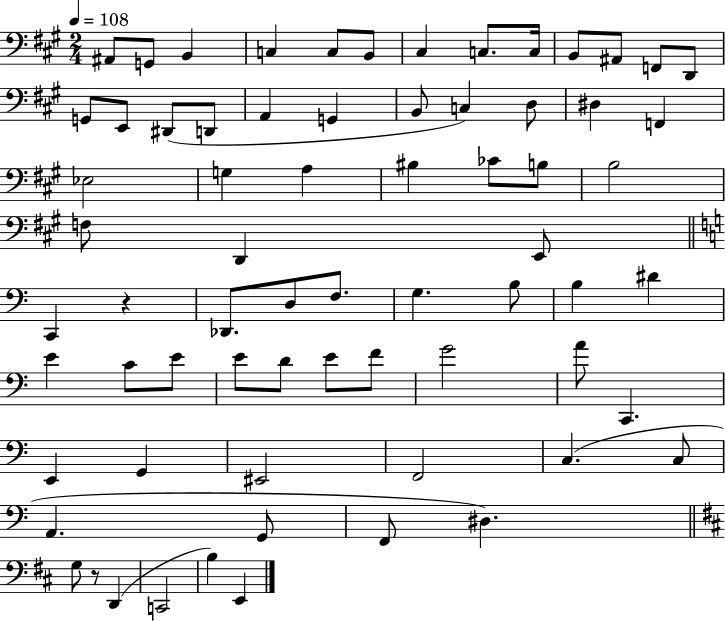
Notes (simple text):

A#2/e G2/e B2/q C3/q C3/e B2/e C#3/q C3/e. C3/s B2/e A#2/e F2/e D2/e G2/e E2/e D#2/e D2/e A2/q G2/q B2/e C3/q D3/e D#3/q F2/q Eb3/h G3/q A3/q B#3/q Cb4/e B3/e B3/h F3/e D2/q E2/e C2/q R/q Db2/e. D3/e F3/e. G3/q. B3/e B3/q D#4/q E4/q C4/e E4/e E4/e D4/e E4/e F4/e G4/h A4/e C2/q. E2/q G2/q E#2/h F2/h C3/q. C3/e A2/q. G2/e F2/e D#3/q. G3/e R/e D2/q C2/h B3/q E2/q